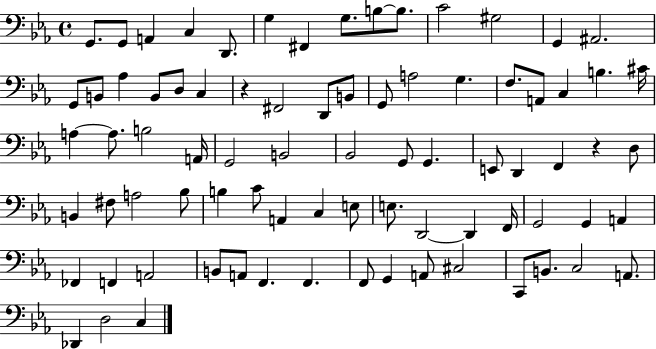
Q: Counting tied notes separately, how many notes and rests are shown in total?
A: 80